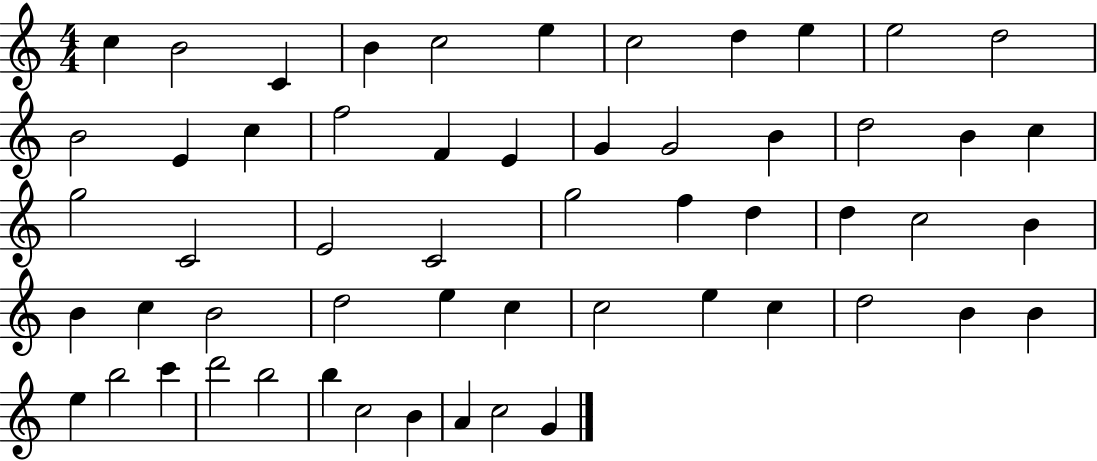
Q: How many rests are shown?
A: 0